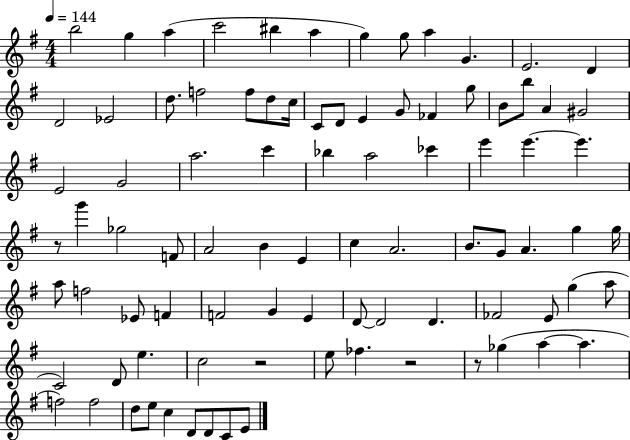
{
  \clef treble
  \numericTimeSignature
  \time 4/4
  \key g \major
  \tempo 4 = 144
  b''2 g''4 a''4( | c'''2 bis''4 a''4 | g''4) g''8 a''4 g'4. | e'2. d'4 | \break d'2 ees'2 | d''8. f''2 f''8 d''8 c''16 | c'8 d'8 e'4 g'8 fes'4 g''8 | b'8 b''8 a'4 gis'2 | \break e'2 g'2 | a''2. c'''4 | bes''4 a''2 ces'''4 | e'''4 e'''4.~ e'''4. | \break r8 g'''4 ges''2 f'8 | a'2 b'4 e'4 | c''4 a'2. | b'8. g'8 a'4. g''4 g''16 | \break a''8 f''2 ees'8 f'4 | f'2 g'4 e'4 | d'8~ d'2 d'4. | fes'2 e'8 g''4( a''8 | \break c'2) d'8 e''4. | c''2 r2 | e''8 fes''4. r2 | r8 ges''4( a''4~ a''4. | \break f''2) f''2 | d''8 e''8 c''4 d'8 d'8 c'8 e'8 | \bar "|."
}